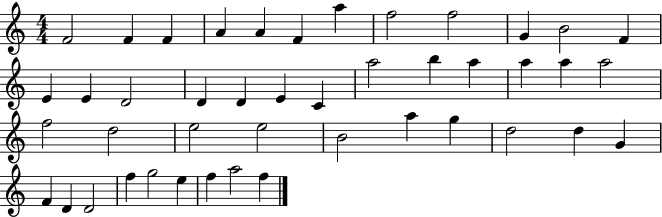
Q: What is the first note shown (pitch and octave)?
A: F4